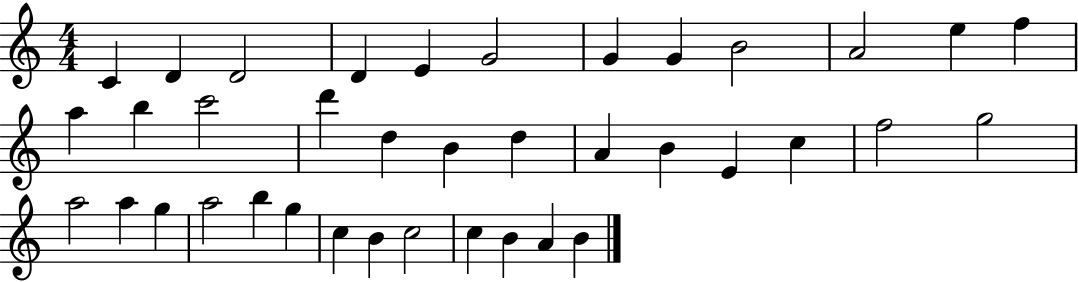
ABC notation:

X:1
T:
M:4/4
L:1/8
K:C
C2 D2 D4 | D2 E2 G4 | G2 G2 B4 | A4 e2 f2 |
a2 b2 c'4 | d'2 d2 B2 d2 | A2 B2 E2 c2 | f4 g4 |
a4 a2 g2 | a4 b2 g2 | c2 B2 c4 | c2 B2 A2 B2 |]